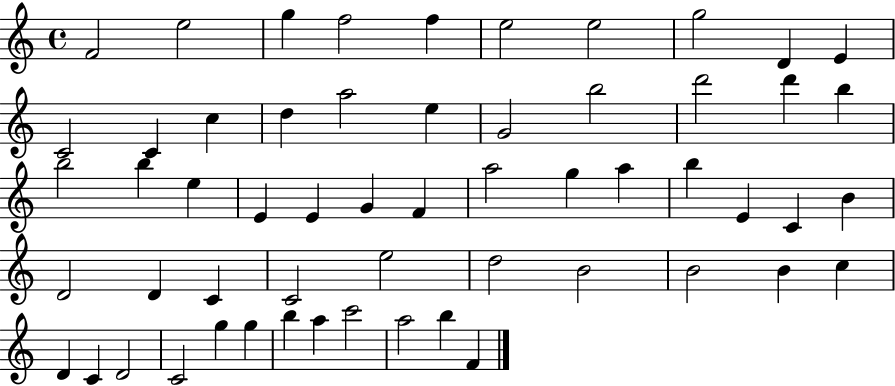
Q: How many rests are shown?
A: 0